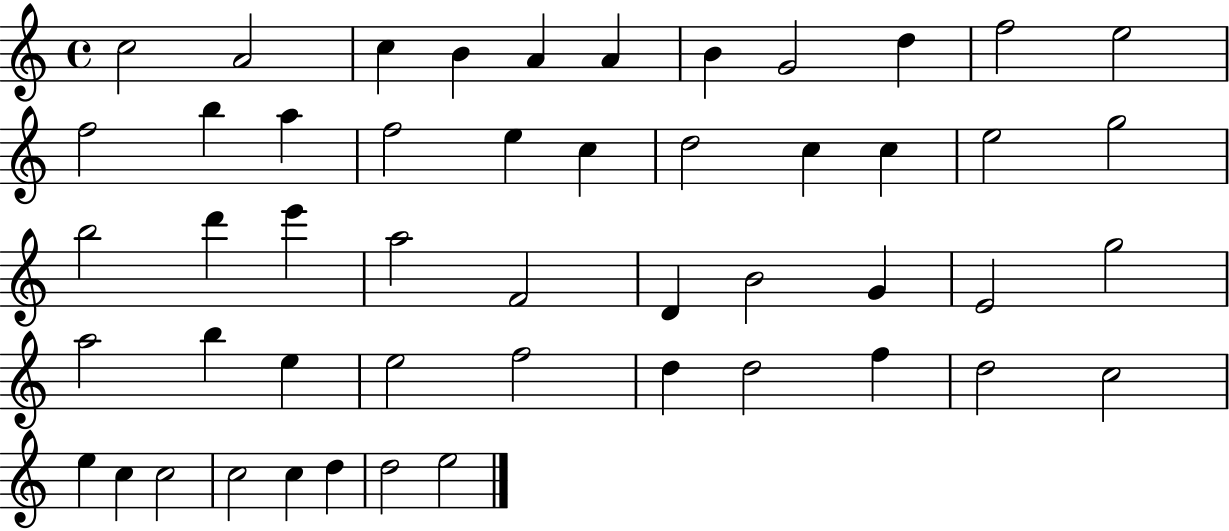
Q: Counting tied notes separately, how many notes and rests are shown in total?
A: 50